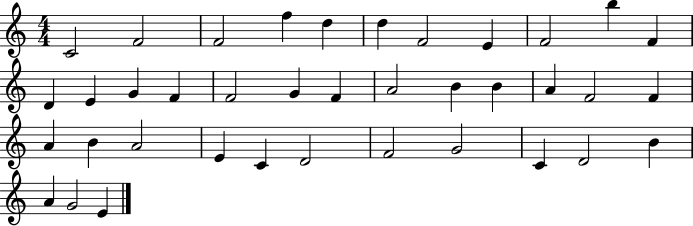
{
  \clef treble
  \numericTimeSignature
  \time 4/4
  \key c \major
  c'2 f'2 | f'2 f''4 d''4 | d''4 f'2 e'4 | f'2 b''4 f'4 | \break d'4 e'4 g'4 f'4 | f'2 g'4 f'4 | a'2 b'4 b'4 | a'4 f'2 f'4 | \break a'4 b'4 a'2 | e'4 c'4 d'2 | f'2 g'2 | c'4 d'2 b'4 | \break a'4 g'2 e'4 | \bar "|."
}